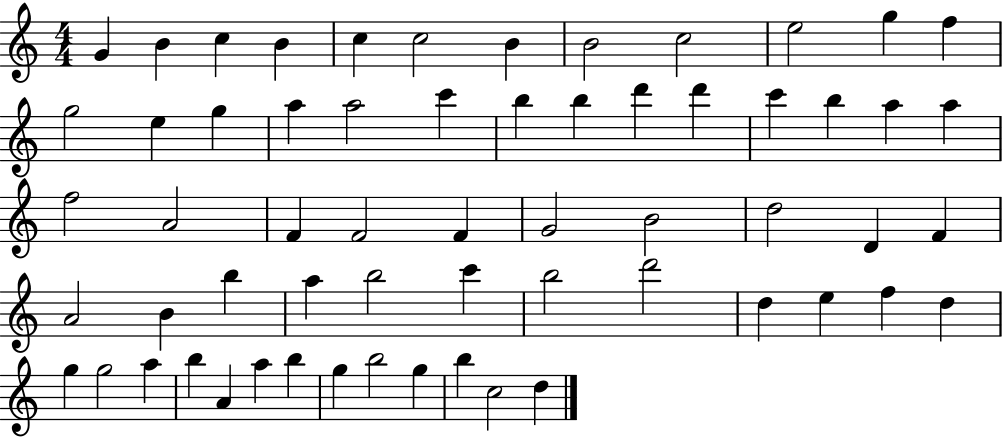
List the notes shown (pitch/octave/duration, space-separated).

G4/q B4/q C5/q B4/q C5/q C5/h B4/q B4/h C5/h E5/h G5/q F5/q G5/h E5/q G5/q A5/q A5/h C6/q B5/q B5/q D6/q D6/q C6/q B5/q A5/q A5/q F5/h A4/h F4/q F4/h F4/q G4/h B4/h D5/h D4/q F4/q A4/h B4/q B5/q A5/q B5/h C6/q B5/h D6/h D5/q E5/q F5/q D5/q G5/q G5/h A5/q B5/q A4/q A5/q B5/q G5/q B5/h G5/q B5/q C5/h D5/q